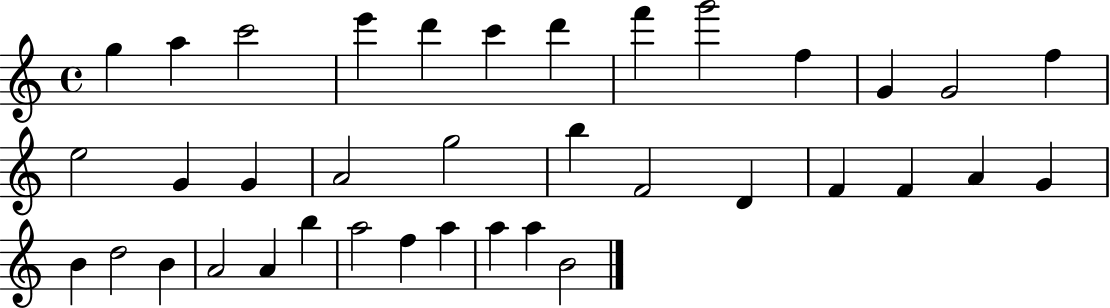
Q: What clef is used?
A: treble